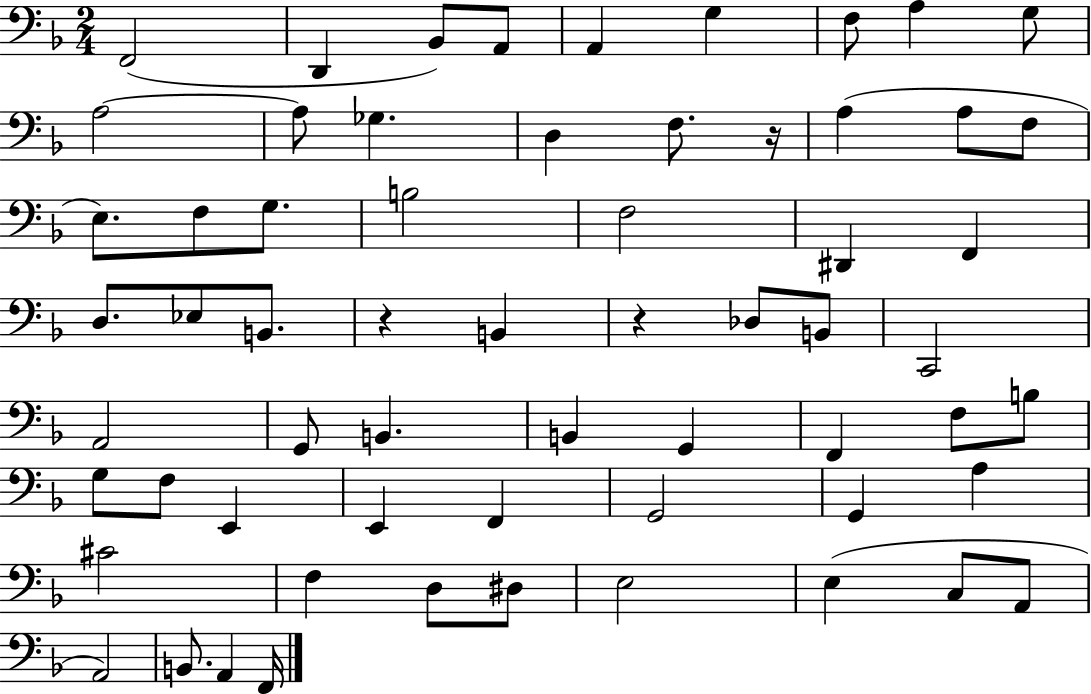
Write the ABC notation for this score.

X:1
T:
M:2/4
L:1/8
K:F clef=bass
(F,,4 | D,,2 B,,) A,, | A,,2 G,2 | F, A,2 G, |
A,4- | A, _G,3 | D,2 F,3/2 z/2 | (A,2 A, F, |
E,3/2) F, G,3/2 | =B,4 | F,4 | ^D,,2 F,,2 |
D,3/2 _E, =B,,3/2 | z2 =B,,2 | z2 _D, =B,, | C,,4 |
A,,4 | G,, =B,,3 | =B,,2 G,,2 | F,,2 F, =B, |
G, F, E,,2 | E,,2 F,,2 | G,,4 | G,,2 A,2 |
^C4 | F,2 D, ^D, | E,4 | (E,2 C, A,, |
A,,4) | =B,,3/2 A,,2 F,,/2 |]